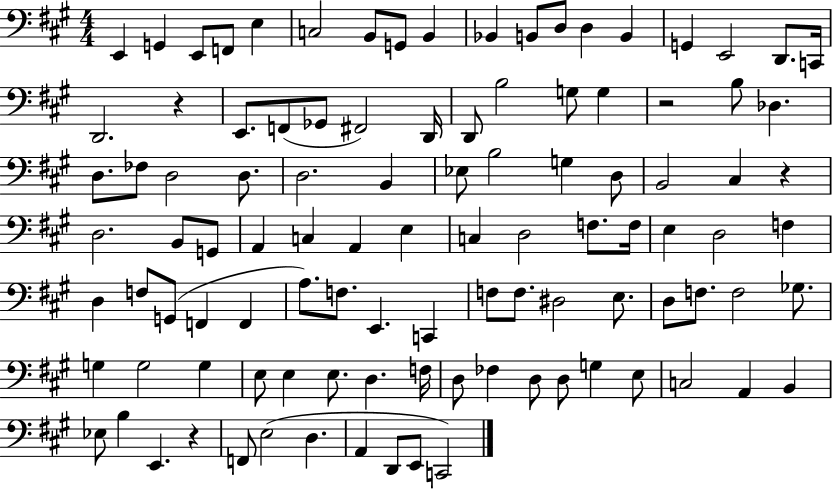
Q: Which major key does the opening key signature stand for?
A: A major